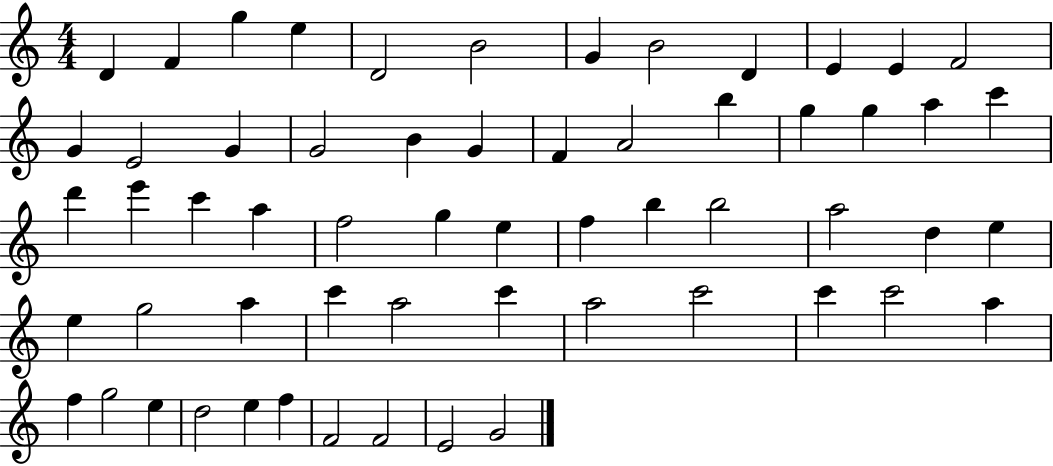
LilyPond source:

{
  \clef treble
  \numericTimeSignature
  \time 4/4
  \key c \major
  d'4 f'4 g''4 e''4 | d'2 b'2 | g'4 b'2 d'4 | e'4 e'4 f'2 | \break g'4 e'2 g'4 | g'2 b'4 g'4 | f'4 a'2 b''4 | g''4 g''4 a''4 c'''4 | \break d'''4 e'''4 c'''4 a''4 | f''2 g''4 e''4 | f''4 b''4 b''2 | a''2 d''4 e''4 | \break e''4 g''2 a''4 | c'''4 a''2 c'''4 | a''2 c'''2 | c'''4 c'''2 a''4 | \break f''4 g''2 e''4 | d''2 e''4 f''4 | f'2 f'2 | e'2 g'2 | \break \bar "|."
}